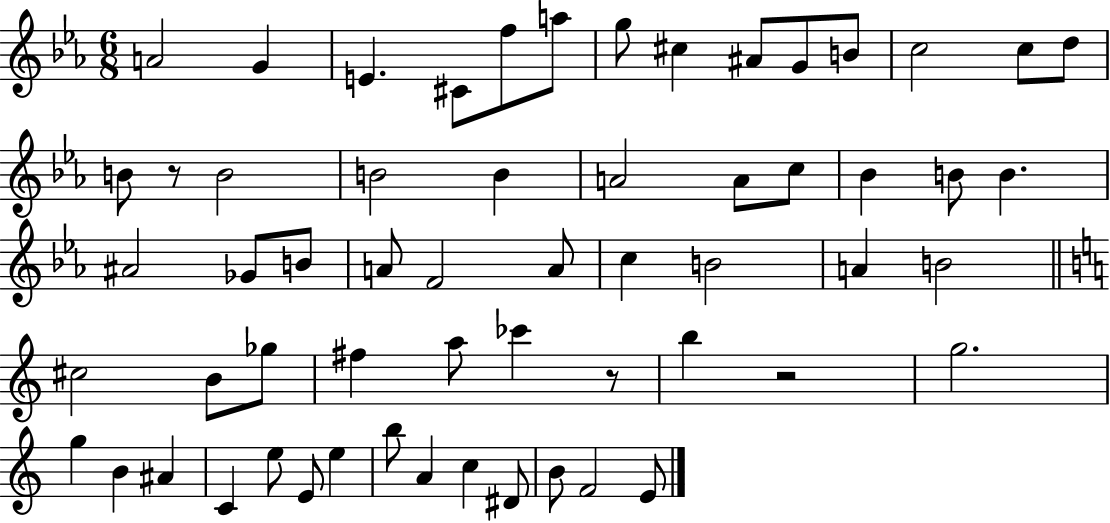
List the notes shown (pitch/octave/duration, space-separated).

A4/h G4/q E4/q. C#4/e F5/e A5/e G5/e C#5/q A#4/e G4/e B4/e C5/h C5/e D5/e B4/e R/e B4/h B4/h B4/q A4/h A4/e C5/e Bb4/q B4/e B4/q. A#4/h Gb4/e B4/e A4/e F4/h A4/e C5/q B4/h A4/q B4/h C#5/h B4/e Gb5/e F#5/q A5/e Cb6/q R/e B5/q R/h G5/h. G5/q B4/q A#4/q C4/q E5/e E4/e E5/q B5/e A4/q C5/q D#4/e B4/e F4/h E4/e